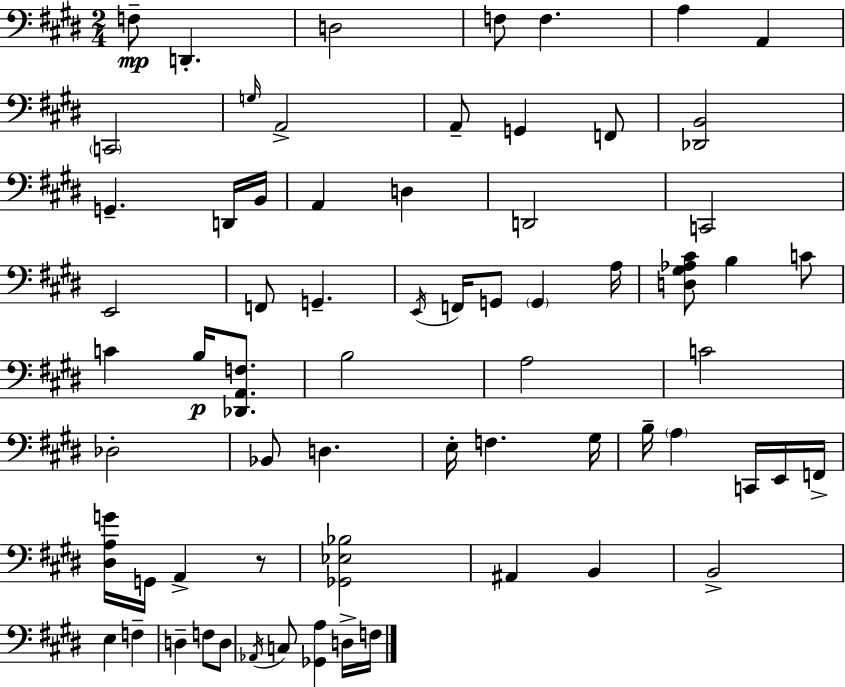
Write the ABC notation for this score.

X:1
T:
M:2/4
L:1/8
K:E clef=bass
!mp!!tenuto!=F, .=D,,3 | =D,4 | =F, =F,3 | A,2 A,,2 |
=C,,4 | {=G,/2} !accent!A,,4 | !tenuto!A,, =G,,2 =F,, | [_D,,B,,]4 |
!tenuto!=G,,3 =D,,/2 B,,/2 | A,,2 =D,2 | =D,,4 | =C,,4 |
E,,4 | =F,, !tenuto!=G,,3 | {/E,,/2} =F,,/2 =G,, =G,,2 A,/2 | [=D,G,_A,C] B,2 =C |
=C2 !p!B,/2 [_D,,A,,=F,]3/2 | B,4 | A,4 | =C4 |
._D,4 | _B,, =D,3 | .E,/2 =F,3 G,/2 | !tenuto!B,/2 A,2 =C,,/2 E,,/2 !accent!=F,,/2 |
[D,A,=G]/2 =G,,/2 !accent!A,,2 z | [_G,,_E,_B,]4 | ^A,,2 B,,2 | !accent!B,,4 |
E,2 !tenuto!=F,2 | !tenuto!=D,2 =F, =D, | {/_A,,/2} =C, [_G,,=A,]2 !accent!=D,/2 =F,/2 |]